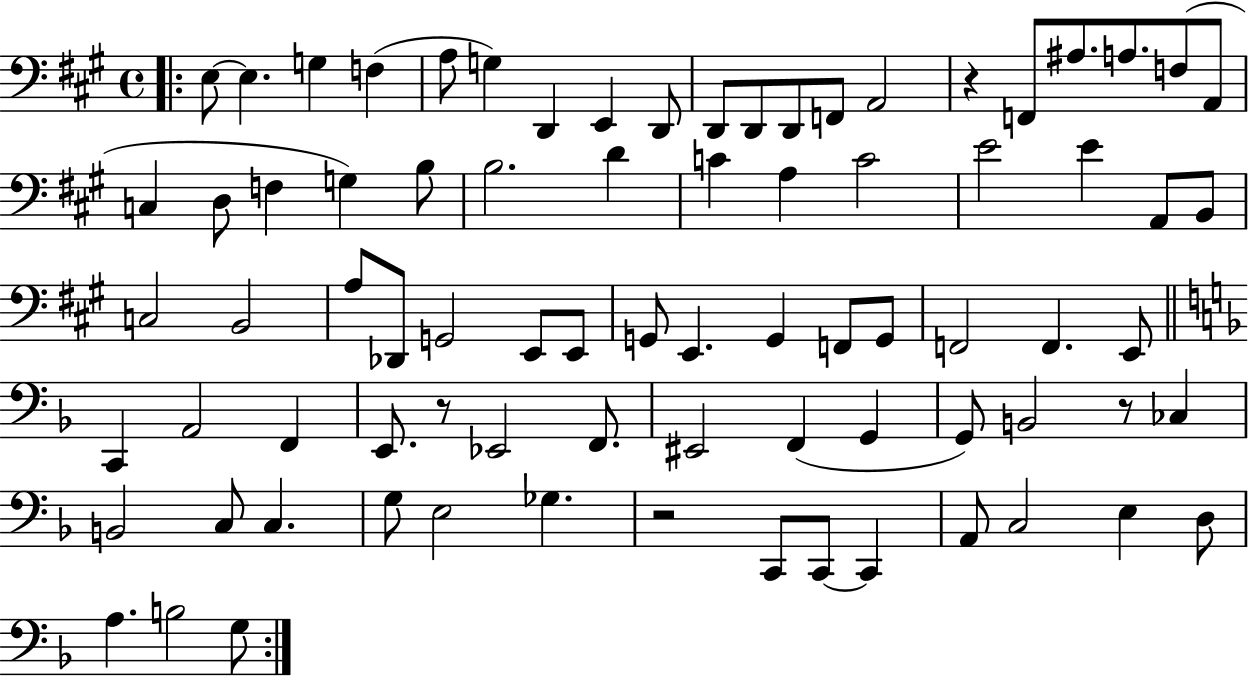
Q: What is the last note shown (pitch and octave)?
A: G3